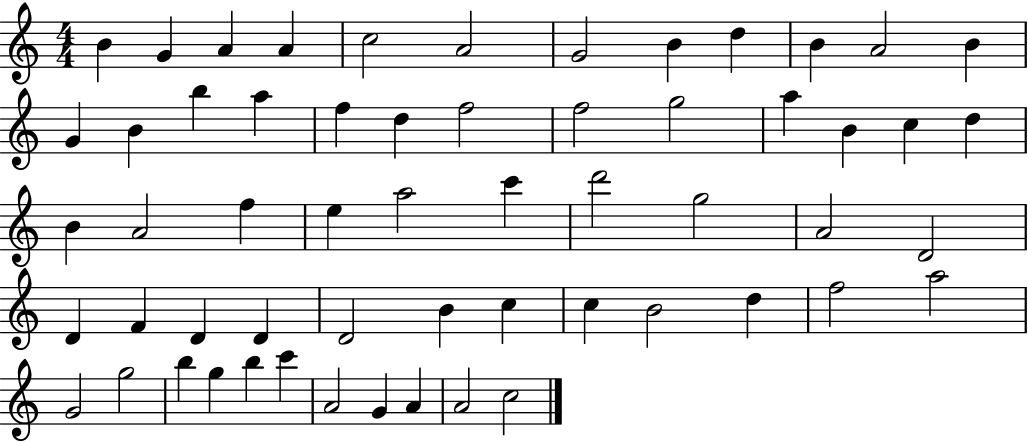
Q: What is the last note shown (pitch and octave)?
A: C5